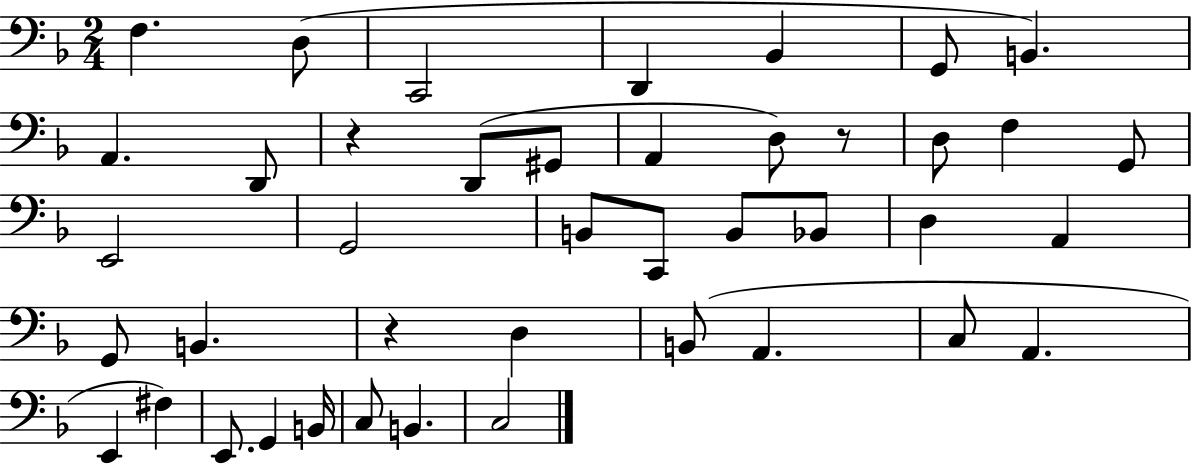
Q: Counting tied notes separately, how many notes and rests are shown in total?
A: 42